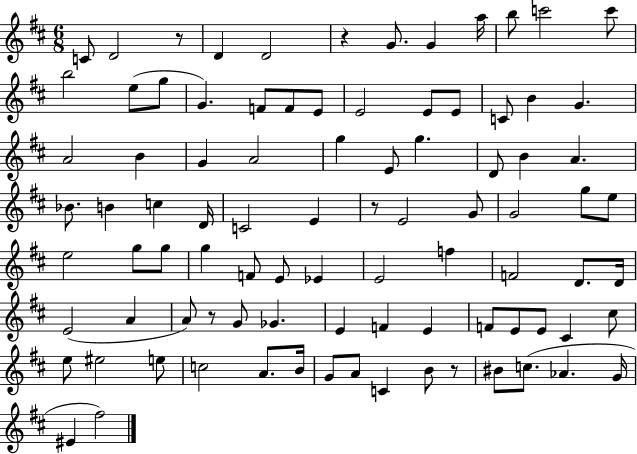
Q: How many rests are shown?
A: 5